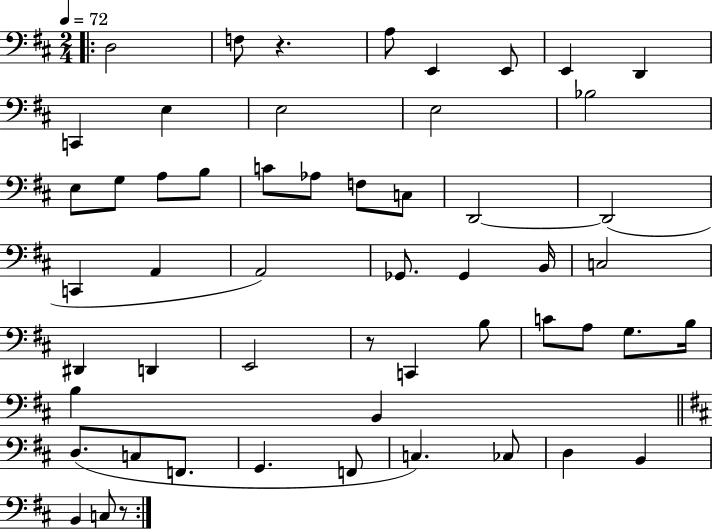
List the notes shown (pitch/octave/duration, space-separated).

D3/h F3/e R/q. A3/e E2/q E2/e E2/q D2/q C2/q E3/q E3/h E3/h Bb3/h E3/e G3/e A3/e B3/e C4/e Ab3/e F3/e C3/e D2/h D2/h C2/q A2/q A2/h Gb2/e. Gb2/q B2/s C3/h D#2/q D2/q E2/h R/e C2/q B3/e C4/e A3/e G3/e. B3/s B3/q B2/q D3/e. C3/e F2/e. G2/q. F2/e C3/q. Cb3/e D3/q B2/q B2/q C3/e R/e